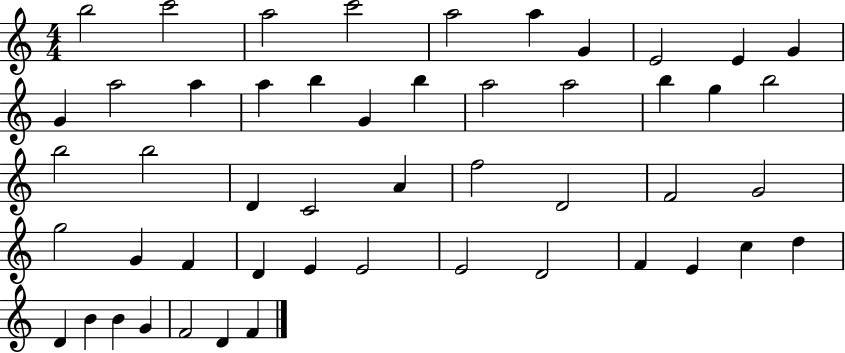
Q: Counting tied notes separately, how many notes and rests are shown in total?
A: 50